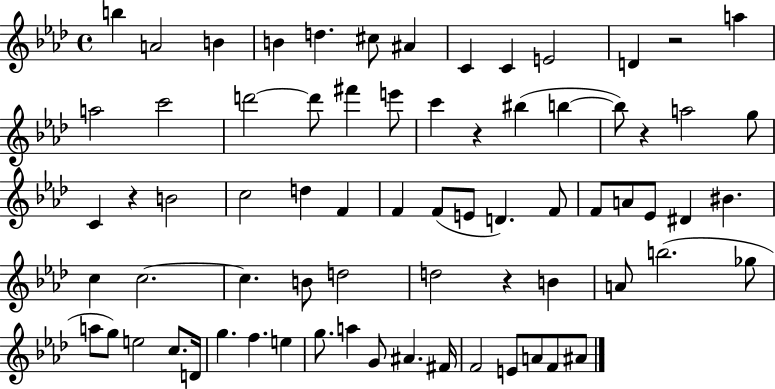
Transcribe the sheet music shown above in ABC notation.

X:1
T:
M:C
L:1/8
K:Ab
=b2 =A4 =B2 | =B2 =d3 ^c ^A2 | C2 C2 =E4 | =D2 z4 =a2 |
=a4 c'4 | =d'4- =d' ^f'2 =e' | c'2 z2 (^b2 =b2- | =b) z2 =a4 g |
C2 z2 =B4 | c4 =d2 F2 | F2 (F =E =D3) F | F =A E ^D2 ^B3 |
c2 c6- | c3 =B =d4 | =d4 z2 =B2 | =A (=b6 _g |
=a g) =e4 c3/2 =D/2 | g3 f3 =e2 | g3/2 =a2 G ^A3 ^F/2 | F4 =E =A F ^A |]